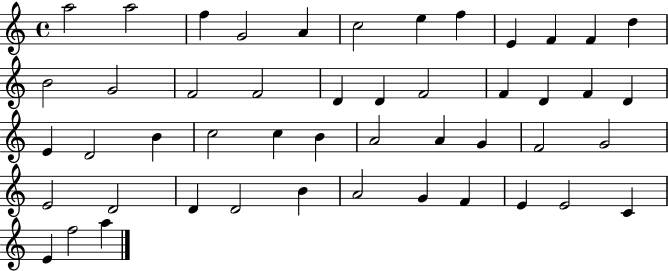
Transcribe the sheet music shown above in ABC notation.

X:1
T:
M:C
L:1/8
K:C
a4 a4 | f2 G4 A2 | c4 e2 f2 | E2 F2 F2 d2 |
B4 G4 | F4 F4 | D2 D2 F4 | F2 D2 F2 D2 |
E2 D4 B2 | c4 c2 B2 | A4 A2 G2 | F4 G4 |
E4 D4 | D2 D4 B2 | A4 G2 F2 | E2 E4 C2 |
E2 f4 a2 |]